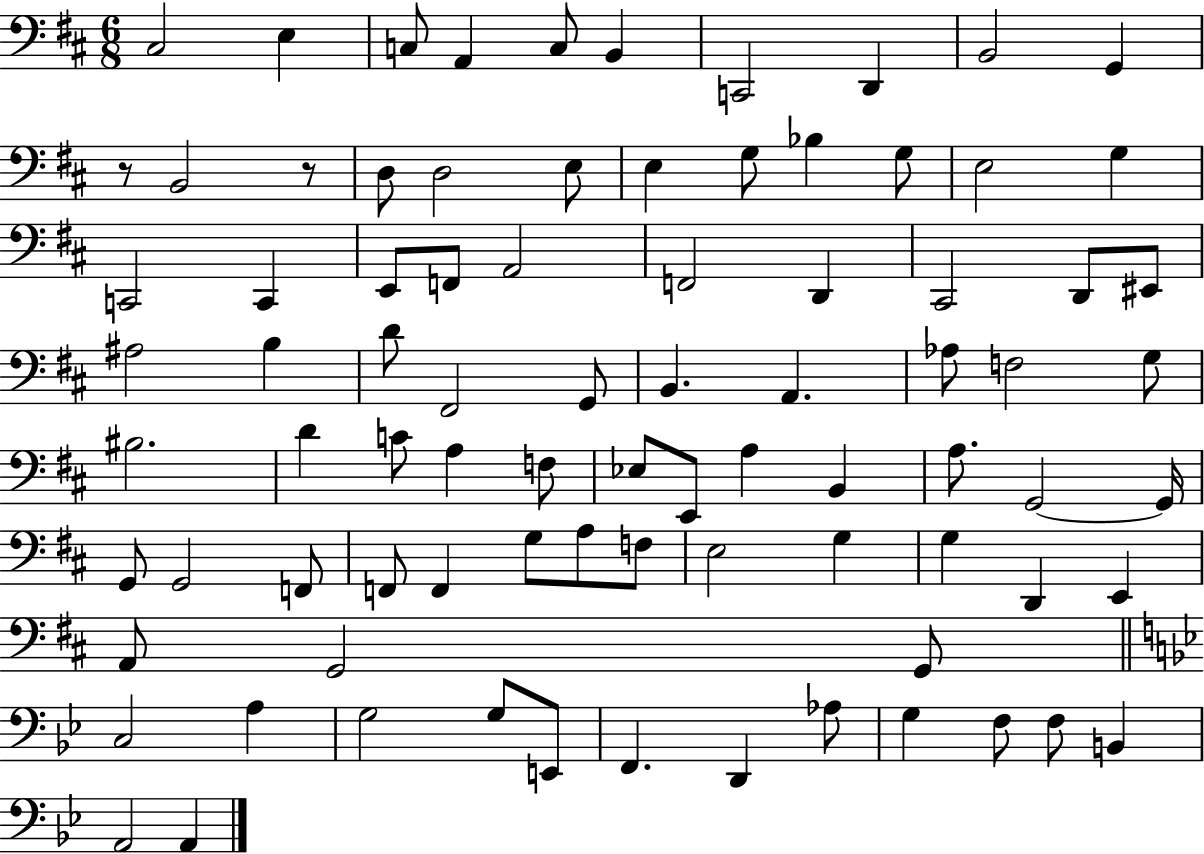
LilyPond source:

{
  \clef bass
  \numericTimeSignature
  \time 6/8
  \key d \major
  cis2 e4 | c8 a,4 c8 b,4 | c,2 d,4 | b,2 g,4 | \break r8 b,2 r8 | d8 d2 e8 | e4 g8 bes4 g8 | e2 g4 | \break c,2 c,4 | e,8 f,8 a,2 | f,2 d,4 | cis,2 d,8 eis,8 | \break ais2 b4 | d'8 fis,2 g,8 | b,4. a,4. | aes8 f2 g8 | \break bis2. | d'4 c'8 a4 f8 | ees8 e,8 a4 b,4 | a8. g,2~ g,16 | \break g,8 g,2 f,8 | f,8 f,4 g8 a8 f8 | e2 g4 | g4 d,4 e,4 | \break a,8 g,2 g,8 | \bar "||" \break \key g \minor c2 a4 | g2 g8 e,8 | f,4. d,4 aes8 | g4 f8 f8 b,4 | \break a,2 a,4 | \bar "|."
}